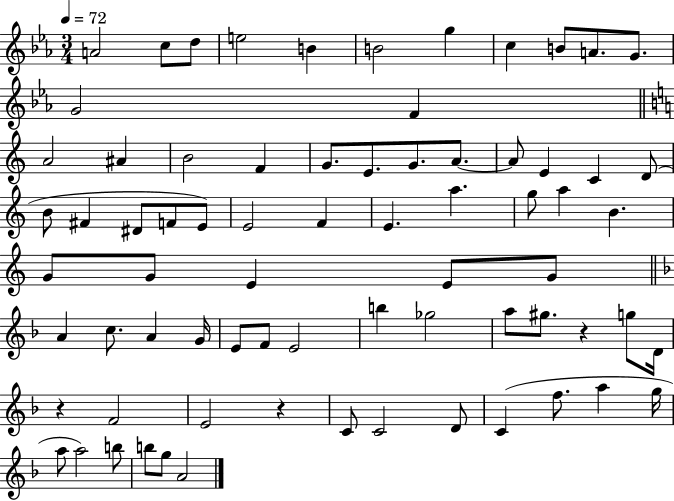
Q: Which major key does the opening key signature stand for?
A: Eb major